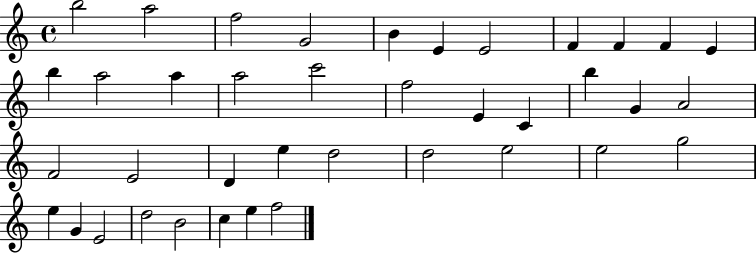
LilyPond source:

{
  \clef treble
  \time 4/4
  \defaultTimeSignature
  \key c \major
  b''2 a''2 | f''2 g'2 | b'4 e'4 e'2 | f'4 f'4 f'4 e'4 | \break b''4 a''2 a''4 | a''2 c'''2 | f''2 e'4 c'4 | b''4 g'4 a'2 | \break f'2 e'2 | d'4 e''4 d''2 | d''2 e''2 | e''2 g''2 | \break e''4 g'4 e'2 | d''2 b'2 | c''4 e''4 f''2 | \bar "|."
}